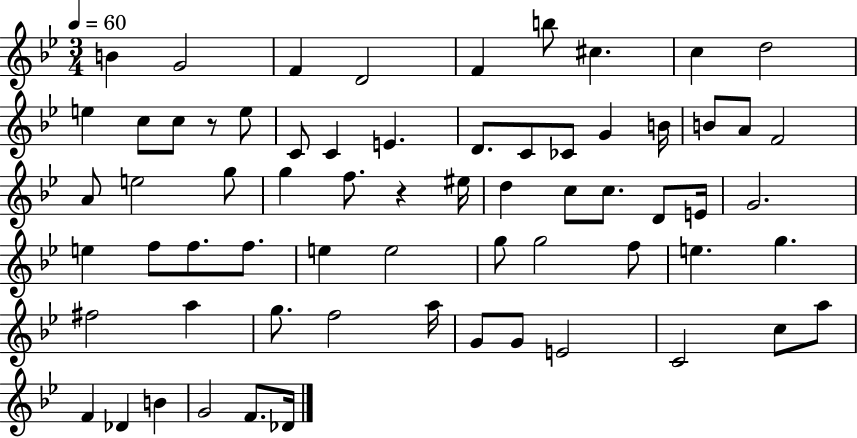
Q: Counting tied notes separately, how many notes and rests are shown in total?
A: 66